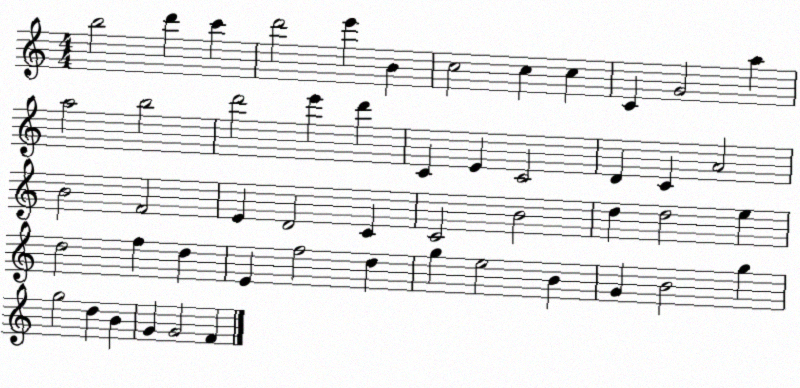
X:1
T:
M:4/4
L:1/8
K:C
b4 d'2 c'2 | d'4 e'2 B2 | c4 c2 c2 | C2 G4 a2 |
a4 b4 | d'4 e'2 d'2 | C2 E2 C4 | D2 C2 A4 |
B4 F4 | E2 D4 C2 | C4 B4 | d2 d4 e2 |
d4 f2 d2 | E2 f4 d2 | g2 e4 B2 | G2 B4 g2 |
g4 d2 B2 | G2 G4 F2 |]